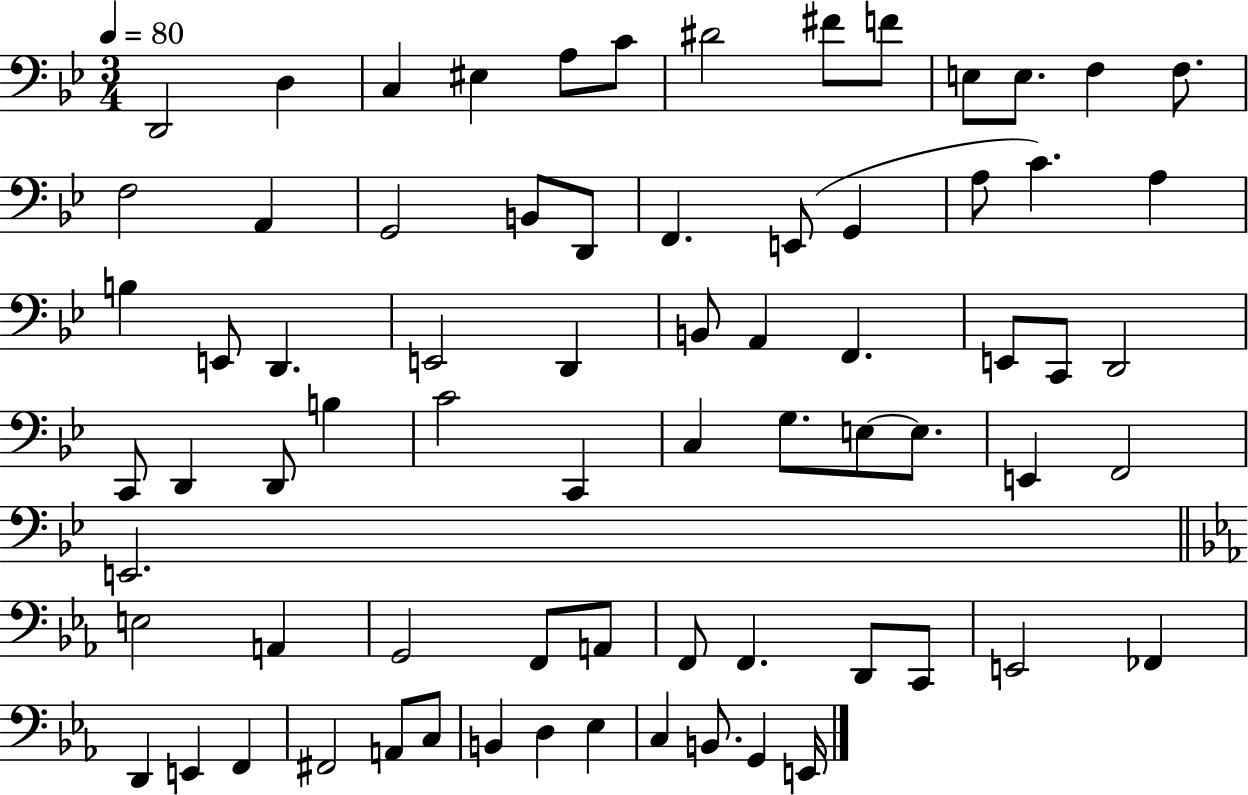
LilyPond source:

{
  \clef bass
  \numericTimeSignature
  \time 3/4
  \key bes \major
  \tempo 4 = 80
  d,2 d4 | c4 eis4 a8 c'8 | dis'2 fis'8 f'8 | e8 e8. f4 f8. | \break f2 a,4 | g,2 b,8 d,8 | f,4. e,8( g,4 | a8 c'4.) a4 | \break b4 e,8 d,4. | e,2 d,4 | b,8 a,4 f,4. | e,8 c,8 d,2 | \break c,8 d,4 d,8 b4 | c'2 c,4 | c4 g8. e8~ e8. | e,4 f,2 | \break e,2. | \bar "||" \break \key ees \major e2 a,4 | g,2 f,8 a,8 | f,8 f,4. d,8 c,8 | e,2 fes,4 | \break d,4 e,4 f,4 | fis,2 a,8 c8 | b,4 d4 ees4 | c4 b,8. g,4 e,16 | \break \bar "|."
}